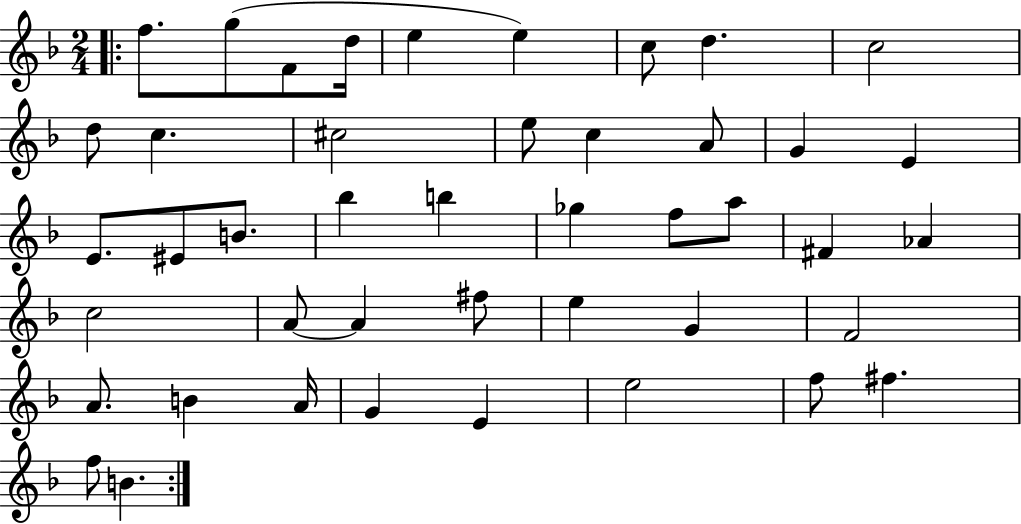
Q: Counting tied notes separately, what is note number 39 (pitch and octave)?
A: E4